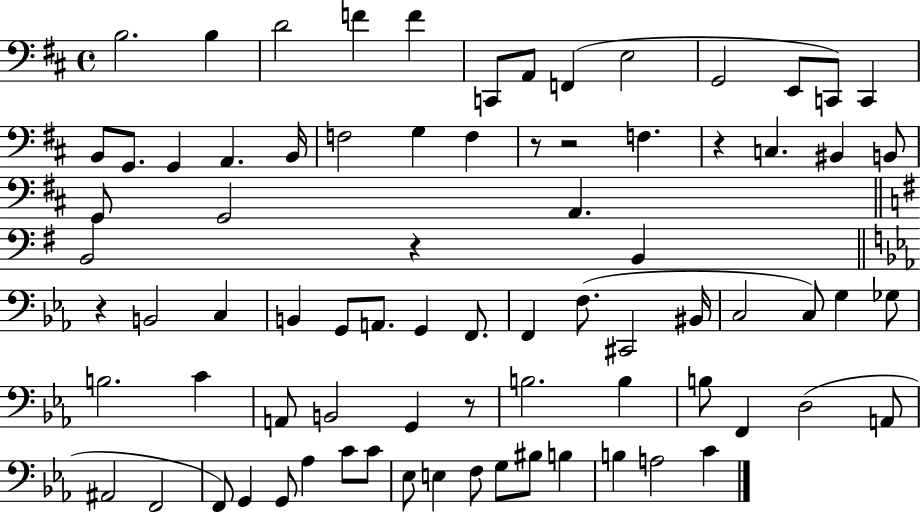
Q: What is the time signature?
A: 4/4